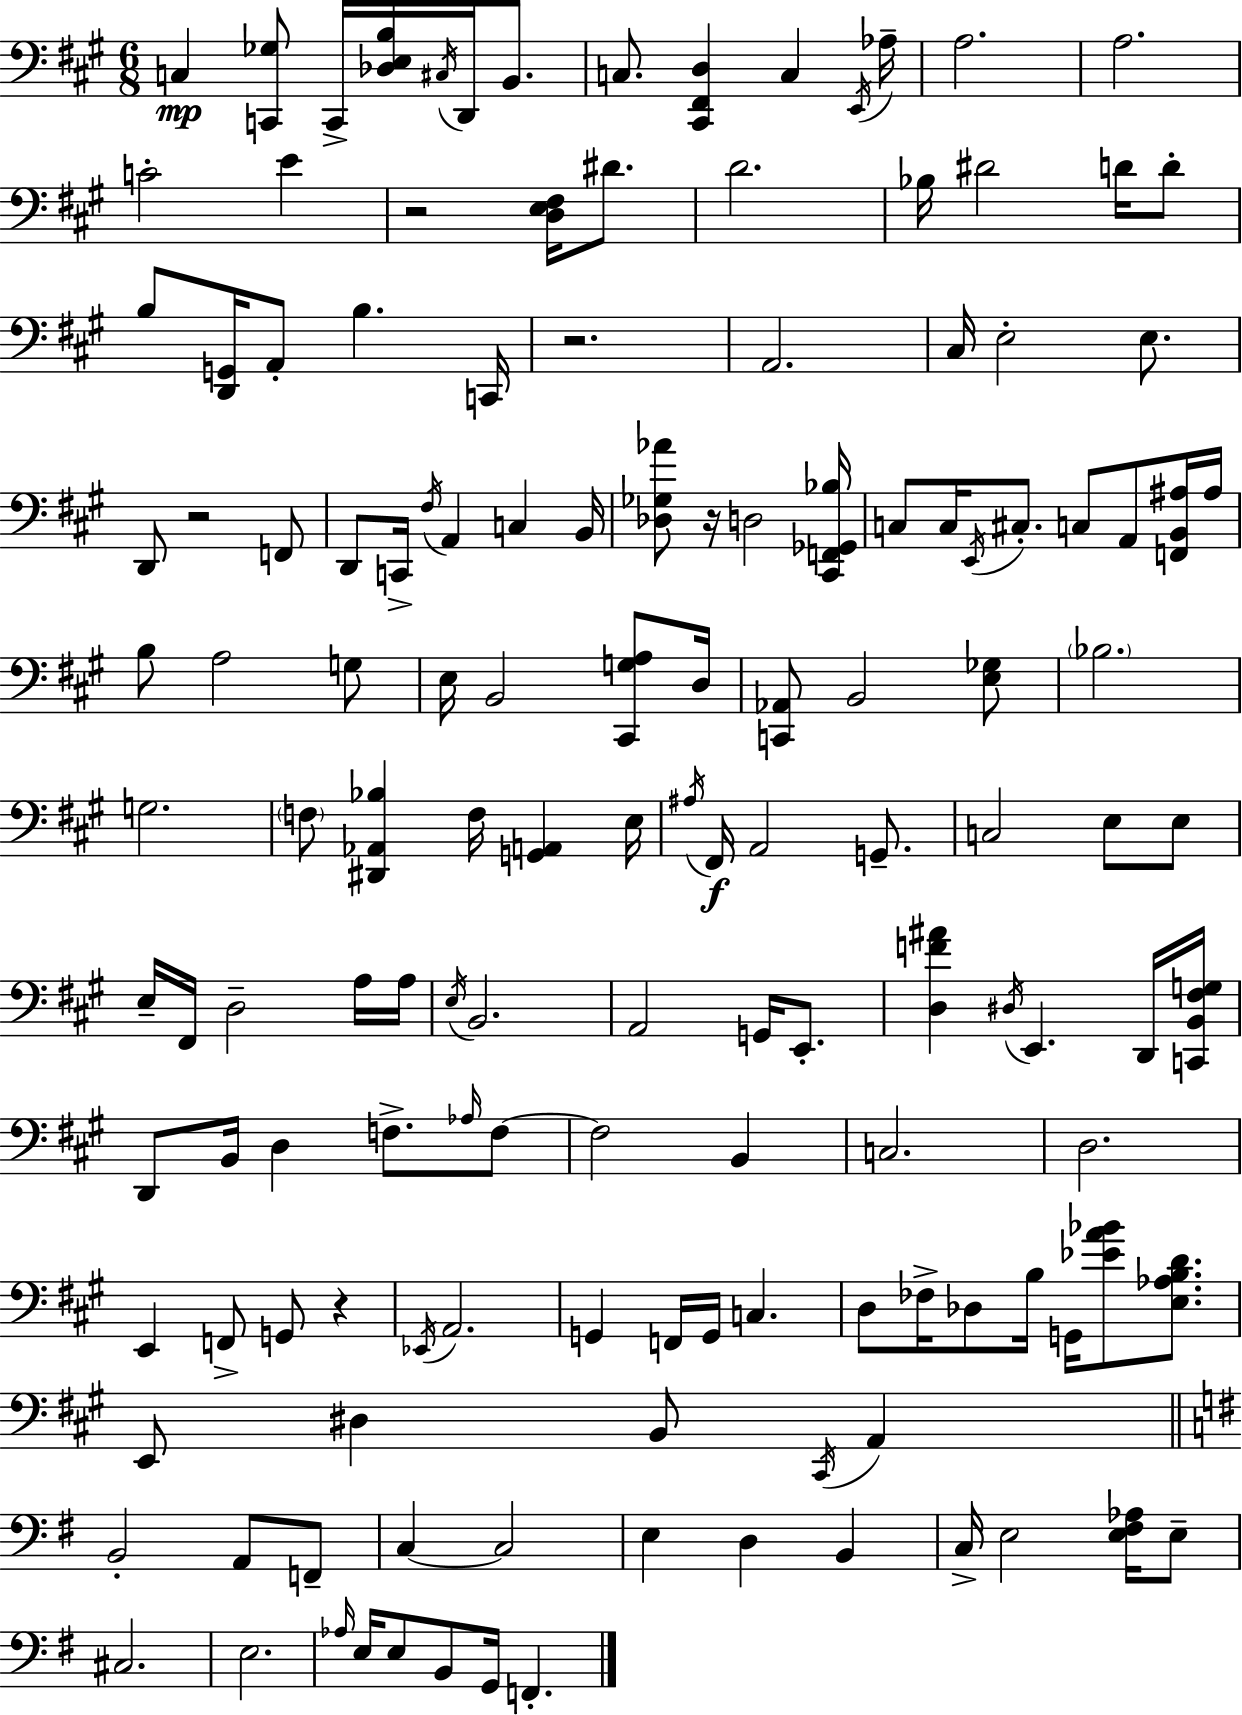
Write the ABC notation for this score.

X:1
T:
M:6/8
L:1/8
K:A clef=bass
!mp!=C,2 [=C,,_G,] !accent!=C,,/2 [_D,E,B,]/2 {/^C,/2} =D,,/2 B,,3/2 | =C,3/2 [^C,,F,,D,]2 =C,2 {/E,,/2} !tenuto!_A,/2 | A,6 | A,6 |
.=C4 E2 | z4 [D,E,F,]/2 ^D3/2 | D6 | _B,/2 ^D4 =D/2 .=D |
B, [D,,=G,,]/2 .A,, B,3 =C,,/2 | z6 | A,,6 | C,/2 .E,4 E,3/2 |
D,, z4 =F,, | D,, !accent!=C,,/2 {/F,/2} A,,2 =C,2 B,,/2 | [_D,_G,_A] z/2 =D,4 [C,,=F,,_G,,_B,]/2 | =C, =C,/2 {/E,,/2} .^C,3/2 =C, A,, [=F,,B,,^A,]/2 ^A,/2 |
B, A,4 =G, | E,/2 B,,4 [C,,=G,A,] D,/2 | [=C,,_A,,] B,,4 [E,_G,] | _B,6 |
=G,6 | =F, [^D,,_A,,_B,]2 =F,/2 [=G,,=A,,]2 E,/2 | {/^A,/2} !f!F,,/2 =A,,4 !tenuto!=G,,3/2 | =C,4 E, E, |
!tenuto!E,/2 F,,/2 !tenuto!D,4 A,/2 A,/2 | {/E,/2} B,,6 | A,,4 =G,,/2 .E,,3/2 | [D,=F^A]2 {/^D,/2} E,,3 =D,,/2 [=C,,B,,^F,=G,]/2 |
D,, B,,/2 D,2 !accent!=F,3/2 {_A,/2} =F,- | =F,4 B,,2 | =C,6 | D,6 |
E,,2 !accent!=F,, =G,, z2 | {/_E,,/2} A,,6 | =G,,2 =F,,/2 =G,,/2 =C,3 | D, !accent!_F,/2 _D, B,/2 =G,,/2 [_EA_B] [=E,_A,=B,=D]3/2 |
E,, ^D,2 B,, {/C,,/2} A,,2 ||
K:Em clef=bass
.B,,4 A,, !tenuto!=F,, | C,2- C,4 | E,2 D,2 B,,2 | !accent!C,/2 E,4 [E,F,_A,]/2 !tenuto!E, |
^C,6 | E,6 | {_A,/2} E,/2 E, B,, G,,/2 .=F,,3 |]